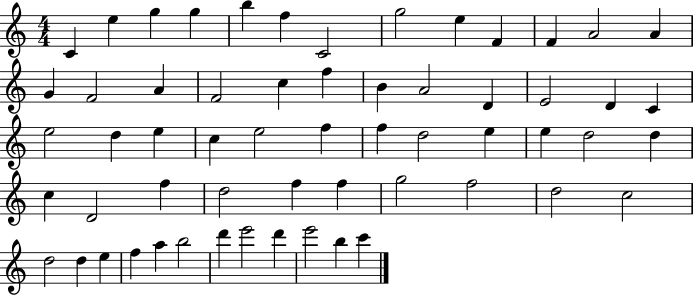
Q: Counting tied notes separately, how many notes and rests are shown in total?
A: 59